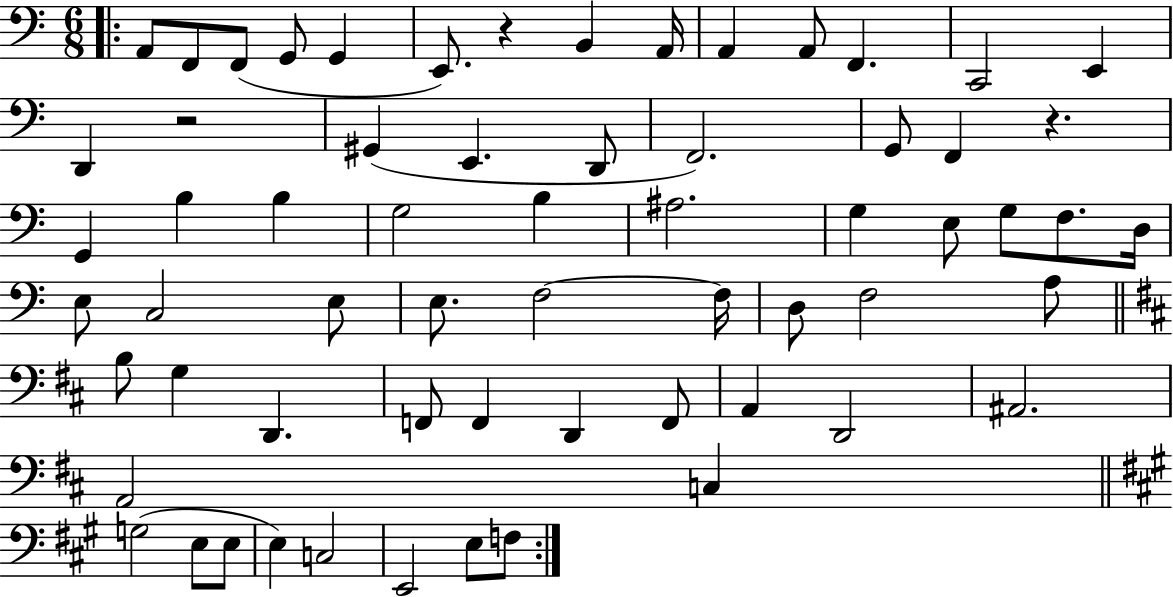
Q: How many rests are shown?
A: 3